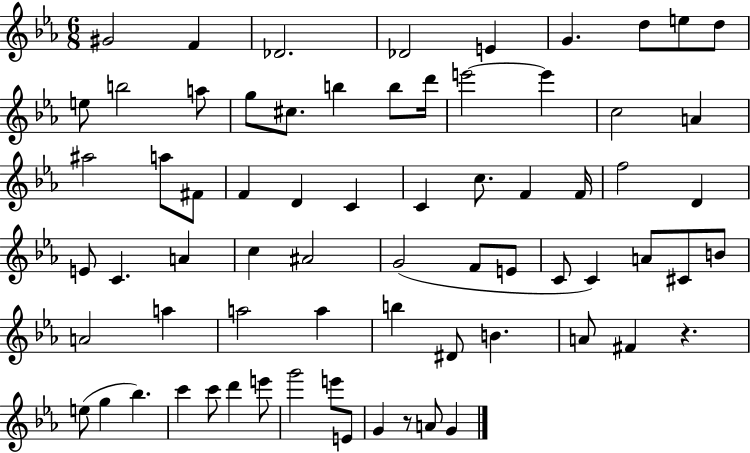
X:1
T:
M:6/8
L:1/8
K:Eb
^G4 F2 | _D6 | _D4 =E2 | G3 d =e d |
=e =b4 =a | g ^c3/2 =b2 =b d'/2 | =e'4- =e'2 | c4 =A2 |
^a4 =a ^F | F2 D2 C2 | C2 c3/2 F2 F/2 | f4 D2 |
=E C3 =A2 | c2 ^A4 | (G4 F =E | C C2) =A ^C =B |
=A4 =a2 | =a4 =a2 | =b2 ^D =B3 | =A ^F2 z3 |
(=e g2 b3) | c'2 c' d'2 =e' | g'4 =e' =E | G2 z =A G2 |]